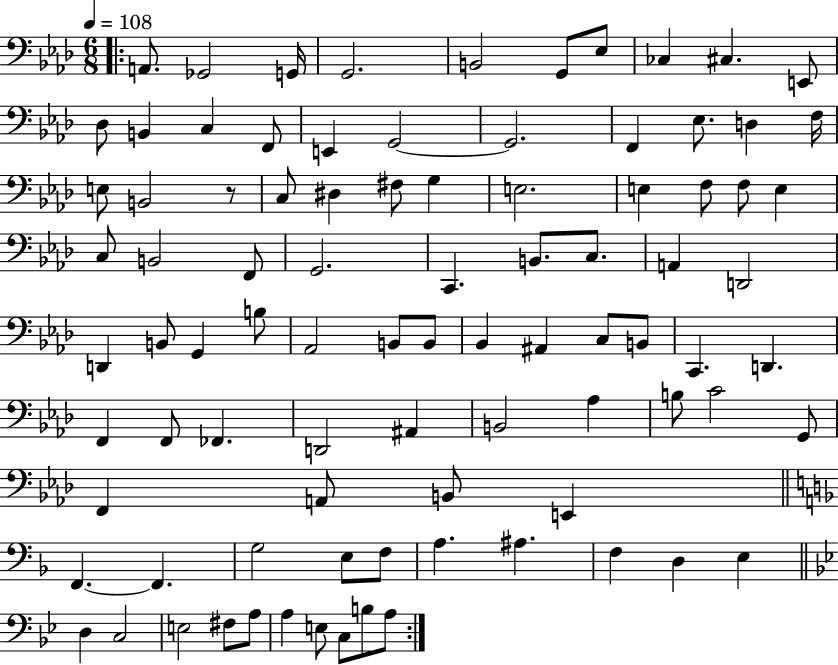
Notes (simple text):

A2/e. Gb2/h G2/s G2/h. B2/h G2/e Eb3/e Cb3/q C#3/q. E2/e Db3/e B2/q C3/q F2/e E2/q G2/h G2/h. F2/q Eb3/e. D3/q F3/s E3/e B2/h R/e C3/e D#3/q F#3/e G3/q E3/h. E3/q F3/e F3/e E3/q C3/e B2/h F2/e G2/h. C2/q. B2/e. C3/e. A2/q D2/h D2/q B2/e G2/q B3/e Ab2/h B2/e B2/e Bb2/q A#2/q C3/e B2/e C2/q. D2/q. F2/q F2/e Fb2/q. D2/h A#2/q B2/h Ab3/q B3/e C4/h G2/e F2/q A2/e B2/e E2/q F2/q. F2/q. G3/h E3/e F3/e A3/q. A#3/q. F3/q D3/q E3/q D3/q C3/h E3/h F#3/e A3/e A3/q E3/e C3/e B3/e A3/e